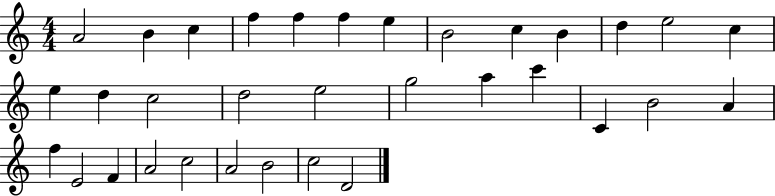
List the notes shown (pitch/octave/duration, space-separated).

A4/h B4/q C5/q F5/q F5/q F5/q E5/q B4/h C5/q B4/q D5/q E5/h C5/q E5/q D5/q C5/h D5/h E5/h G5/h A5/q C6/q C4/q B4/h A4/q F5/q E4/h F4/q A4/h C5/h A4/h B4/h C5/h D4/h